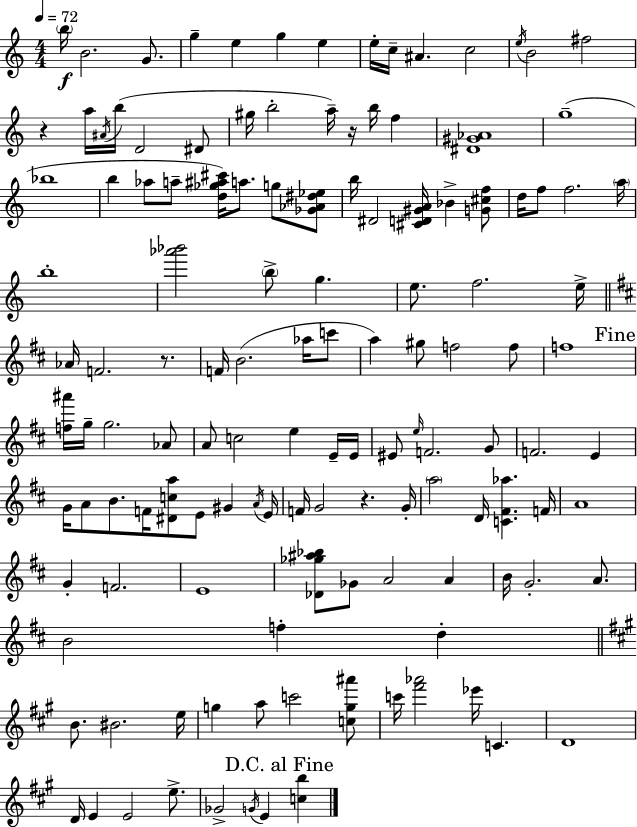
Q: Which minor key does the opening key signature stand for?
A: A minor